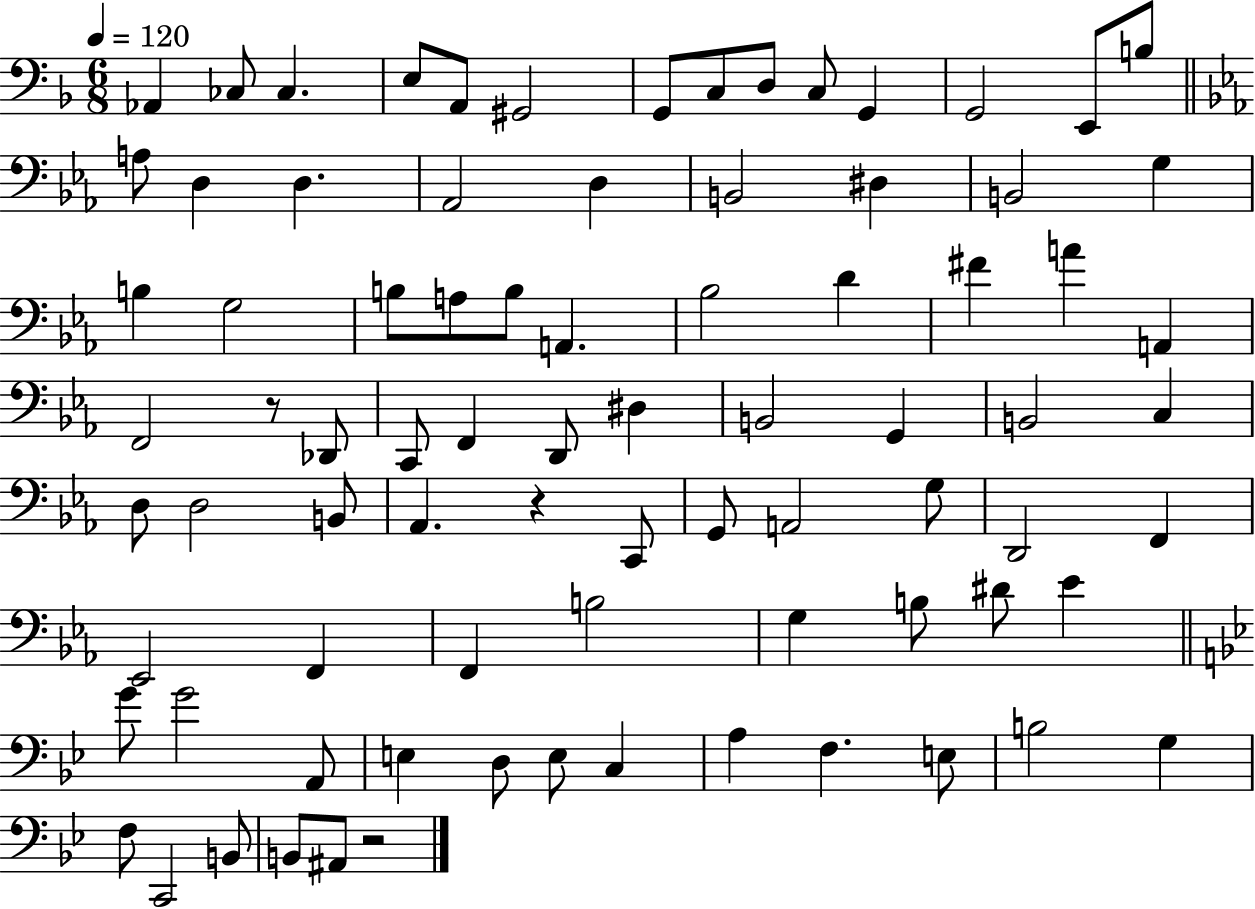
{
  \clef bass
  \numericTimeSignature
  \time 6/8
  \key f \major
  \tempo 4 = 120
  aes,4 ces8 ces4. | e8 a,8 gis,2 | g,8 c8 d8 c8 g,4 | g,2 e,8 b8 | \break \bar "||" \break \key ees \major a8 d4 d4. | aes,2 d4 | b,2 dis4 | b,2 g4 | \break b4 g2 | b8 a8 b8 a,4. | bes2 d'4 | fis'4 a'4 a,4 | \break f,2 r8 des,8 | c,8 f,4 d,8 dis4 | b,2 g,4 | b,2 c4 | \break d8 d2 b,8 | aes,4. r4 c,8 | g,8 a,2 g8 | d,2 f,4 | \break ees,2 f,4 | f,4 b2 | g4 b8 dis'8 ees'4 | \bar "||" \break \key g \minor g'8 g'2 a,8 | e4 d8 e8 c4 | a4 f4. e8 | b2 g4 | \break f8 c,2 b,8 | b,8 ais,8 r2 | \bar "|."
}